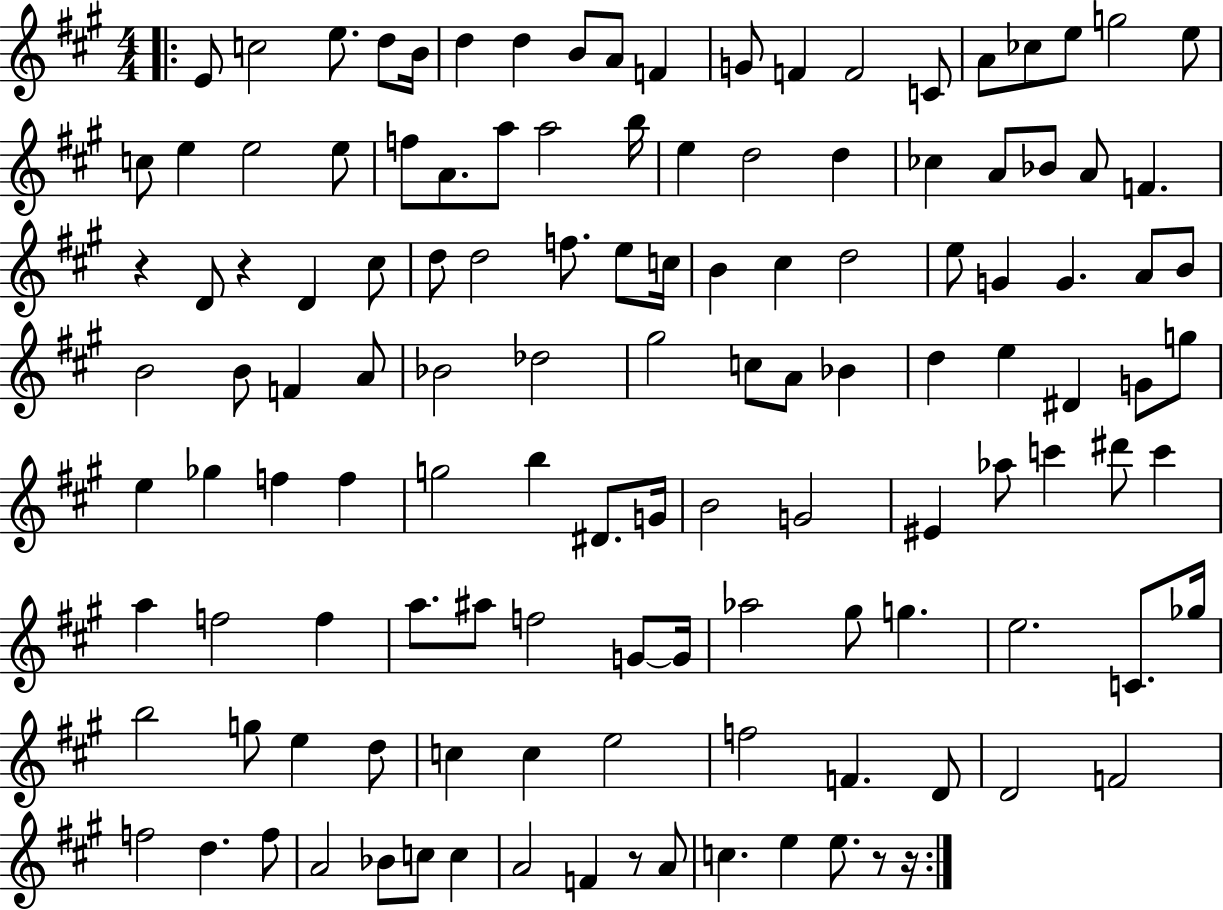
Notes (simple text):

E4/e C5/h E5/e. D5/e B4/s D5/q D5/q B4/e A4/e F4/q G4/e F4/q F4/h C4/e A4/e Cb5/e E5/e G5/h E5/e C5/e E5/q E5/h E5/e F5/e A4/e. A5/e A5/h B5/s E5/q D5/h D5/q Cb5/q A4/e Bb4/e A4/e F4/q. R/q D4/e R/q D4/q C#5/e D5/e D5/h F5/e. E5/e C5/s B4/q C#5/q D5/h E5/e G4/q G4/q. A4/e B4/e B4/h B4/e F4/q A4/e Bb4/h Db5/h G#5/h C5/e A4/e Bb4/q D5/q E5/q D#4/q G4/e G5/e E5/q Gb5/q F5/q F5/q G5/h B5/q D#4/e. G4/s B4/h G4/h E#4/q Ab5/e C6/q D#6/e C6/q A5/q F5/h F5/q A5/e. A#5/e F5/h G4/e G4/s Ab5/h G#5/e G5/q. E5/h. C4/e. Gb5/s B5/h G5/e E5/q D5/e C5/q C5/q E5/h F5/h F4/q. D4/e D4/h F4/h F5/h D5/q. F5/e A4/h Bb4/e C5/e C5/q A4/h F4/q R/e A4/e C5/q. E5/q E5/e. R/e R/s